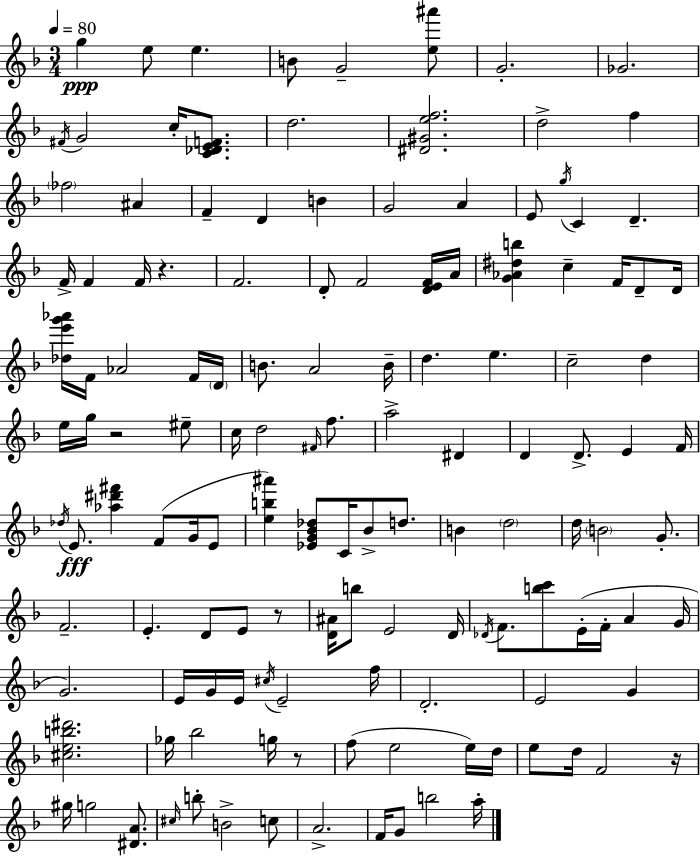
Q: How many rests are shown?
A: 5